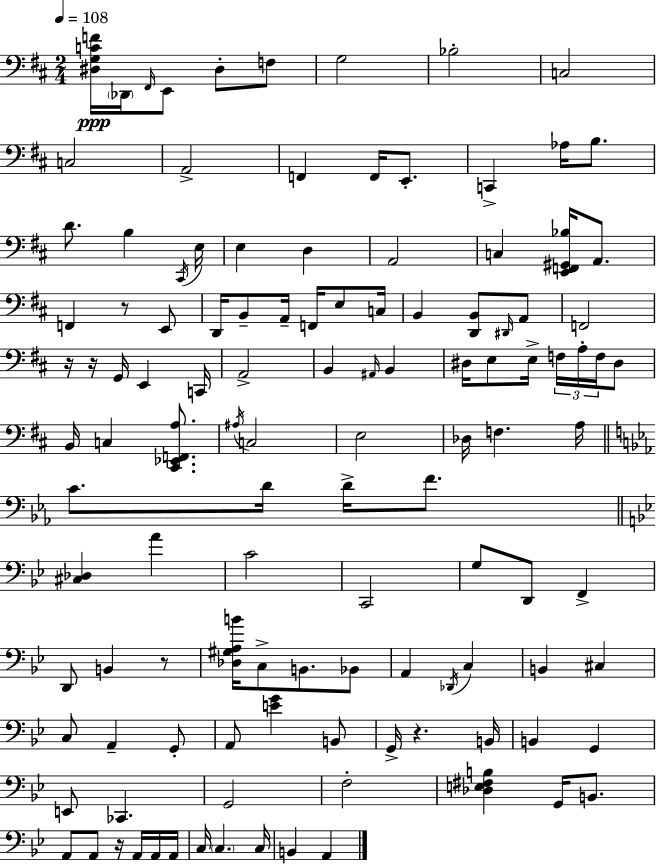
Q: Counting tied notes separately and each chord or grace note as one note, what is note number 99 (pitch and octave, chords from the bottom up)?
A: F3